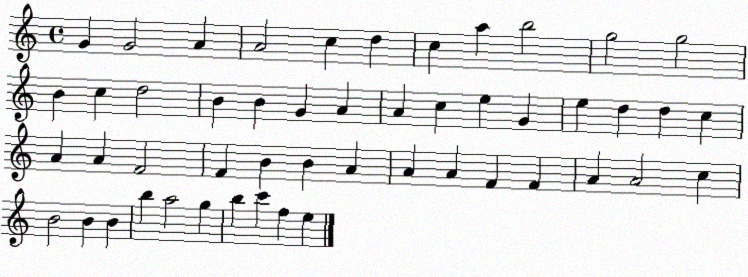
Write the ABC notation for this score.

X:1
T:
M:C
L:1/8
K:C
G2 G4 A2 | A4 c2 d2 | c2 a2 b4 | g4 g4 |
B2 c2 d4 | B2 B2 G2 A2 | A2 c2 e2 G2 | e2 d2 d2 c2 |
A2 A2 F4 | F2 B2 B2 A2 | A2 A2 F2 F2 | A2 A4 c2 |
B4 B2 B2 | b2 a4 g2 | b2 c'2 f2 e2 |]